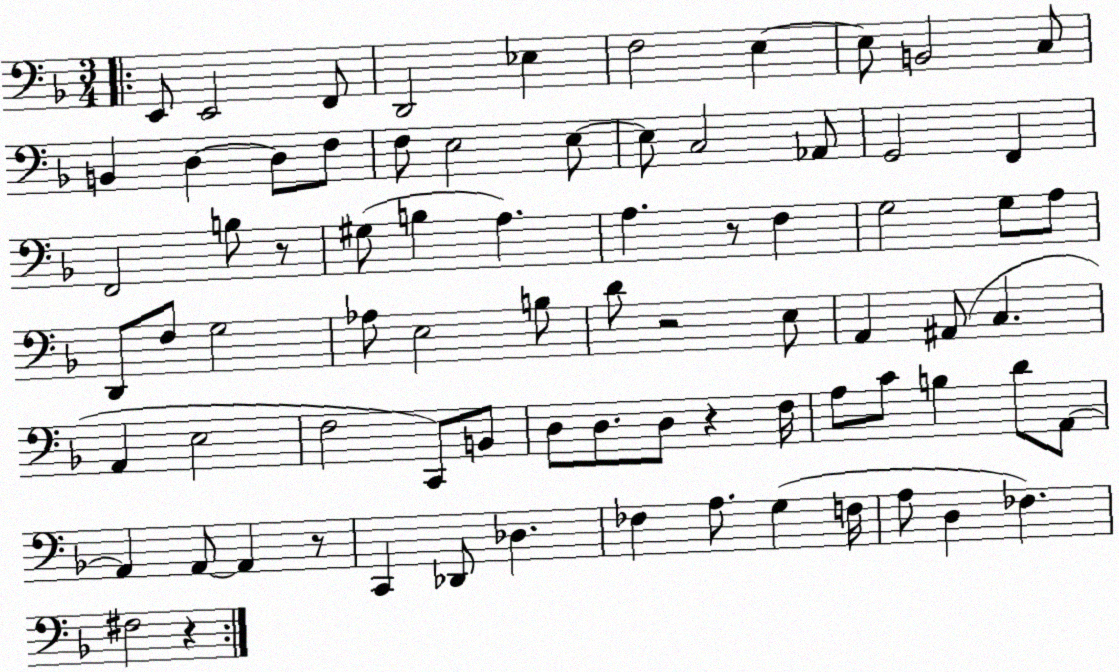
X:1
T:
M:3/4
L:1/8
K:F clef=bass
|: E,, E,,4 F,, | D,,4 _E,2 | F,4 E,2- | E, =B,,4 C, |
=B,,2 D,2- D, F, | F, E,4 E,- | E, C,4 _A,, | G,,4 F,,2 |
F,,4 =B, z | (^G, =B,2 A,3) | A,3 z F,2 | G,4 G, A, |
D,, F, G,4 | _A, E,4 =B, | D z4 E, | A,,2 (^A,, C,3 |
A,,2 E,4 | F,4 C,,) =B,, | D, D,3/2 D, z2 F,/2 | A, C =B,2 D A,,- |
A,,2 A,,- A,,2 z | C,,2 _D,, _D,3 | _F,2 A,3/2 (G,2 =F,/2 | A, D,2 _F,3) |
^F,4 z2 :|